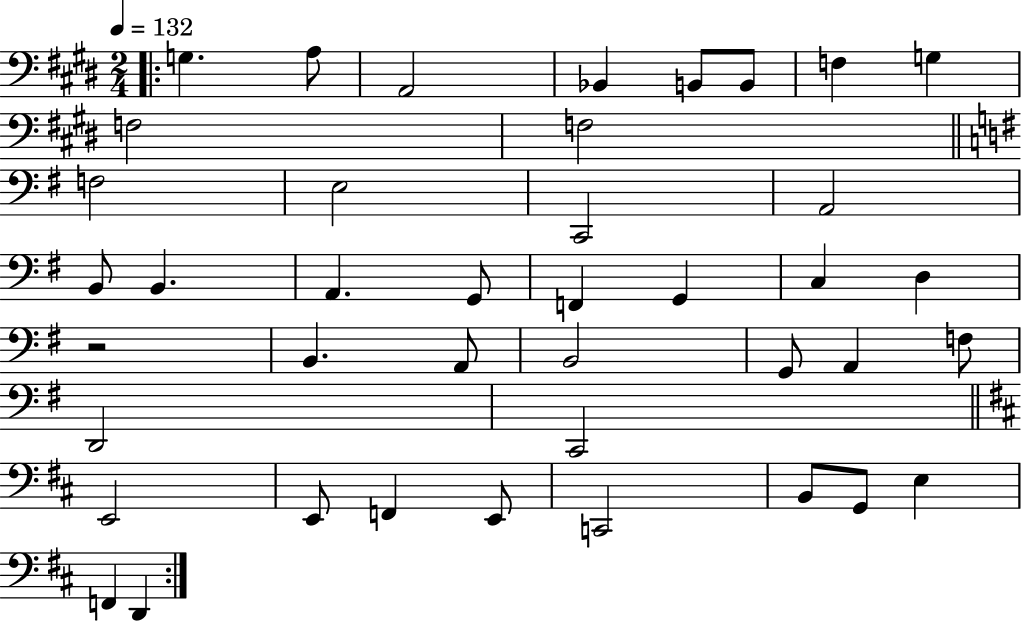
{
  \clef bass
  \numericTimeSignature
  \time 2/4
  \key e \major
  \tempo 4 = 132
  \repeat volta 2 { \bar ".|:" g4. a8 | a,2 | bes,4 b,8 b,8 | f4 g4 | \break f2 | f2 | \bar "||" \break \key e \minor f2 | e2 | c,2 | a,2 | \break b,8 b,4. | a,4. g,8 | f,4 g,4 | c4 d4 | \break r2 | b,4. a,8 | b,2 | g,8 a,4 f8 | \break d,2 | c,2 | \bar "||" \break \key d \major e,2 | e,8 f,4 e,8 | c,2 | b,8 g,8 e4 | \break f,4 d,4 | }
}